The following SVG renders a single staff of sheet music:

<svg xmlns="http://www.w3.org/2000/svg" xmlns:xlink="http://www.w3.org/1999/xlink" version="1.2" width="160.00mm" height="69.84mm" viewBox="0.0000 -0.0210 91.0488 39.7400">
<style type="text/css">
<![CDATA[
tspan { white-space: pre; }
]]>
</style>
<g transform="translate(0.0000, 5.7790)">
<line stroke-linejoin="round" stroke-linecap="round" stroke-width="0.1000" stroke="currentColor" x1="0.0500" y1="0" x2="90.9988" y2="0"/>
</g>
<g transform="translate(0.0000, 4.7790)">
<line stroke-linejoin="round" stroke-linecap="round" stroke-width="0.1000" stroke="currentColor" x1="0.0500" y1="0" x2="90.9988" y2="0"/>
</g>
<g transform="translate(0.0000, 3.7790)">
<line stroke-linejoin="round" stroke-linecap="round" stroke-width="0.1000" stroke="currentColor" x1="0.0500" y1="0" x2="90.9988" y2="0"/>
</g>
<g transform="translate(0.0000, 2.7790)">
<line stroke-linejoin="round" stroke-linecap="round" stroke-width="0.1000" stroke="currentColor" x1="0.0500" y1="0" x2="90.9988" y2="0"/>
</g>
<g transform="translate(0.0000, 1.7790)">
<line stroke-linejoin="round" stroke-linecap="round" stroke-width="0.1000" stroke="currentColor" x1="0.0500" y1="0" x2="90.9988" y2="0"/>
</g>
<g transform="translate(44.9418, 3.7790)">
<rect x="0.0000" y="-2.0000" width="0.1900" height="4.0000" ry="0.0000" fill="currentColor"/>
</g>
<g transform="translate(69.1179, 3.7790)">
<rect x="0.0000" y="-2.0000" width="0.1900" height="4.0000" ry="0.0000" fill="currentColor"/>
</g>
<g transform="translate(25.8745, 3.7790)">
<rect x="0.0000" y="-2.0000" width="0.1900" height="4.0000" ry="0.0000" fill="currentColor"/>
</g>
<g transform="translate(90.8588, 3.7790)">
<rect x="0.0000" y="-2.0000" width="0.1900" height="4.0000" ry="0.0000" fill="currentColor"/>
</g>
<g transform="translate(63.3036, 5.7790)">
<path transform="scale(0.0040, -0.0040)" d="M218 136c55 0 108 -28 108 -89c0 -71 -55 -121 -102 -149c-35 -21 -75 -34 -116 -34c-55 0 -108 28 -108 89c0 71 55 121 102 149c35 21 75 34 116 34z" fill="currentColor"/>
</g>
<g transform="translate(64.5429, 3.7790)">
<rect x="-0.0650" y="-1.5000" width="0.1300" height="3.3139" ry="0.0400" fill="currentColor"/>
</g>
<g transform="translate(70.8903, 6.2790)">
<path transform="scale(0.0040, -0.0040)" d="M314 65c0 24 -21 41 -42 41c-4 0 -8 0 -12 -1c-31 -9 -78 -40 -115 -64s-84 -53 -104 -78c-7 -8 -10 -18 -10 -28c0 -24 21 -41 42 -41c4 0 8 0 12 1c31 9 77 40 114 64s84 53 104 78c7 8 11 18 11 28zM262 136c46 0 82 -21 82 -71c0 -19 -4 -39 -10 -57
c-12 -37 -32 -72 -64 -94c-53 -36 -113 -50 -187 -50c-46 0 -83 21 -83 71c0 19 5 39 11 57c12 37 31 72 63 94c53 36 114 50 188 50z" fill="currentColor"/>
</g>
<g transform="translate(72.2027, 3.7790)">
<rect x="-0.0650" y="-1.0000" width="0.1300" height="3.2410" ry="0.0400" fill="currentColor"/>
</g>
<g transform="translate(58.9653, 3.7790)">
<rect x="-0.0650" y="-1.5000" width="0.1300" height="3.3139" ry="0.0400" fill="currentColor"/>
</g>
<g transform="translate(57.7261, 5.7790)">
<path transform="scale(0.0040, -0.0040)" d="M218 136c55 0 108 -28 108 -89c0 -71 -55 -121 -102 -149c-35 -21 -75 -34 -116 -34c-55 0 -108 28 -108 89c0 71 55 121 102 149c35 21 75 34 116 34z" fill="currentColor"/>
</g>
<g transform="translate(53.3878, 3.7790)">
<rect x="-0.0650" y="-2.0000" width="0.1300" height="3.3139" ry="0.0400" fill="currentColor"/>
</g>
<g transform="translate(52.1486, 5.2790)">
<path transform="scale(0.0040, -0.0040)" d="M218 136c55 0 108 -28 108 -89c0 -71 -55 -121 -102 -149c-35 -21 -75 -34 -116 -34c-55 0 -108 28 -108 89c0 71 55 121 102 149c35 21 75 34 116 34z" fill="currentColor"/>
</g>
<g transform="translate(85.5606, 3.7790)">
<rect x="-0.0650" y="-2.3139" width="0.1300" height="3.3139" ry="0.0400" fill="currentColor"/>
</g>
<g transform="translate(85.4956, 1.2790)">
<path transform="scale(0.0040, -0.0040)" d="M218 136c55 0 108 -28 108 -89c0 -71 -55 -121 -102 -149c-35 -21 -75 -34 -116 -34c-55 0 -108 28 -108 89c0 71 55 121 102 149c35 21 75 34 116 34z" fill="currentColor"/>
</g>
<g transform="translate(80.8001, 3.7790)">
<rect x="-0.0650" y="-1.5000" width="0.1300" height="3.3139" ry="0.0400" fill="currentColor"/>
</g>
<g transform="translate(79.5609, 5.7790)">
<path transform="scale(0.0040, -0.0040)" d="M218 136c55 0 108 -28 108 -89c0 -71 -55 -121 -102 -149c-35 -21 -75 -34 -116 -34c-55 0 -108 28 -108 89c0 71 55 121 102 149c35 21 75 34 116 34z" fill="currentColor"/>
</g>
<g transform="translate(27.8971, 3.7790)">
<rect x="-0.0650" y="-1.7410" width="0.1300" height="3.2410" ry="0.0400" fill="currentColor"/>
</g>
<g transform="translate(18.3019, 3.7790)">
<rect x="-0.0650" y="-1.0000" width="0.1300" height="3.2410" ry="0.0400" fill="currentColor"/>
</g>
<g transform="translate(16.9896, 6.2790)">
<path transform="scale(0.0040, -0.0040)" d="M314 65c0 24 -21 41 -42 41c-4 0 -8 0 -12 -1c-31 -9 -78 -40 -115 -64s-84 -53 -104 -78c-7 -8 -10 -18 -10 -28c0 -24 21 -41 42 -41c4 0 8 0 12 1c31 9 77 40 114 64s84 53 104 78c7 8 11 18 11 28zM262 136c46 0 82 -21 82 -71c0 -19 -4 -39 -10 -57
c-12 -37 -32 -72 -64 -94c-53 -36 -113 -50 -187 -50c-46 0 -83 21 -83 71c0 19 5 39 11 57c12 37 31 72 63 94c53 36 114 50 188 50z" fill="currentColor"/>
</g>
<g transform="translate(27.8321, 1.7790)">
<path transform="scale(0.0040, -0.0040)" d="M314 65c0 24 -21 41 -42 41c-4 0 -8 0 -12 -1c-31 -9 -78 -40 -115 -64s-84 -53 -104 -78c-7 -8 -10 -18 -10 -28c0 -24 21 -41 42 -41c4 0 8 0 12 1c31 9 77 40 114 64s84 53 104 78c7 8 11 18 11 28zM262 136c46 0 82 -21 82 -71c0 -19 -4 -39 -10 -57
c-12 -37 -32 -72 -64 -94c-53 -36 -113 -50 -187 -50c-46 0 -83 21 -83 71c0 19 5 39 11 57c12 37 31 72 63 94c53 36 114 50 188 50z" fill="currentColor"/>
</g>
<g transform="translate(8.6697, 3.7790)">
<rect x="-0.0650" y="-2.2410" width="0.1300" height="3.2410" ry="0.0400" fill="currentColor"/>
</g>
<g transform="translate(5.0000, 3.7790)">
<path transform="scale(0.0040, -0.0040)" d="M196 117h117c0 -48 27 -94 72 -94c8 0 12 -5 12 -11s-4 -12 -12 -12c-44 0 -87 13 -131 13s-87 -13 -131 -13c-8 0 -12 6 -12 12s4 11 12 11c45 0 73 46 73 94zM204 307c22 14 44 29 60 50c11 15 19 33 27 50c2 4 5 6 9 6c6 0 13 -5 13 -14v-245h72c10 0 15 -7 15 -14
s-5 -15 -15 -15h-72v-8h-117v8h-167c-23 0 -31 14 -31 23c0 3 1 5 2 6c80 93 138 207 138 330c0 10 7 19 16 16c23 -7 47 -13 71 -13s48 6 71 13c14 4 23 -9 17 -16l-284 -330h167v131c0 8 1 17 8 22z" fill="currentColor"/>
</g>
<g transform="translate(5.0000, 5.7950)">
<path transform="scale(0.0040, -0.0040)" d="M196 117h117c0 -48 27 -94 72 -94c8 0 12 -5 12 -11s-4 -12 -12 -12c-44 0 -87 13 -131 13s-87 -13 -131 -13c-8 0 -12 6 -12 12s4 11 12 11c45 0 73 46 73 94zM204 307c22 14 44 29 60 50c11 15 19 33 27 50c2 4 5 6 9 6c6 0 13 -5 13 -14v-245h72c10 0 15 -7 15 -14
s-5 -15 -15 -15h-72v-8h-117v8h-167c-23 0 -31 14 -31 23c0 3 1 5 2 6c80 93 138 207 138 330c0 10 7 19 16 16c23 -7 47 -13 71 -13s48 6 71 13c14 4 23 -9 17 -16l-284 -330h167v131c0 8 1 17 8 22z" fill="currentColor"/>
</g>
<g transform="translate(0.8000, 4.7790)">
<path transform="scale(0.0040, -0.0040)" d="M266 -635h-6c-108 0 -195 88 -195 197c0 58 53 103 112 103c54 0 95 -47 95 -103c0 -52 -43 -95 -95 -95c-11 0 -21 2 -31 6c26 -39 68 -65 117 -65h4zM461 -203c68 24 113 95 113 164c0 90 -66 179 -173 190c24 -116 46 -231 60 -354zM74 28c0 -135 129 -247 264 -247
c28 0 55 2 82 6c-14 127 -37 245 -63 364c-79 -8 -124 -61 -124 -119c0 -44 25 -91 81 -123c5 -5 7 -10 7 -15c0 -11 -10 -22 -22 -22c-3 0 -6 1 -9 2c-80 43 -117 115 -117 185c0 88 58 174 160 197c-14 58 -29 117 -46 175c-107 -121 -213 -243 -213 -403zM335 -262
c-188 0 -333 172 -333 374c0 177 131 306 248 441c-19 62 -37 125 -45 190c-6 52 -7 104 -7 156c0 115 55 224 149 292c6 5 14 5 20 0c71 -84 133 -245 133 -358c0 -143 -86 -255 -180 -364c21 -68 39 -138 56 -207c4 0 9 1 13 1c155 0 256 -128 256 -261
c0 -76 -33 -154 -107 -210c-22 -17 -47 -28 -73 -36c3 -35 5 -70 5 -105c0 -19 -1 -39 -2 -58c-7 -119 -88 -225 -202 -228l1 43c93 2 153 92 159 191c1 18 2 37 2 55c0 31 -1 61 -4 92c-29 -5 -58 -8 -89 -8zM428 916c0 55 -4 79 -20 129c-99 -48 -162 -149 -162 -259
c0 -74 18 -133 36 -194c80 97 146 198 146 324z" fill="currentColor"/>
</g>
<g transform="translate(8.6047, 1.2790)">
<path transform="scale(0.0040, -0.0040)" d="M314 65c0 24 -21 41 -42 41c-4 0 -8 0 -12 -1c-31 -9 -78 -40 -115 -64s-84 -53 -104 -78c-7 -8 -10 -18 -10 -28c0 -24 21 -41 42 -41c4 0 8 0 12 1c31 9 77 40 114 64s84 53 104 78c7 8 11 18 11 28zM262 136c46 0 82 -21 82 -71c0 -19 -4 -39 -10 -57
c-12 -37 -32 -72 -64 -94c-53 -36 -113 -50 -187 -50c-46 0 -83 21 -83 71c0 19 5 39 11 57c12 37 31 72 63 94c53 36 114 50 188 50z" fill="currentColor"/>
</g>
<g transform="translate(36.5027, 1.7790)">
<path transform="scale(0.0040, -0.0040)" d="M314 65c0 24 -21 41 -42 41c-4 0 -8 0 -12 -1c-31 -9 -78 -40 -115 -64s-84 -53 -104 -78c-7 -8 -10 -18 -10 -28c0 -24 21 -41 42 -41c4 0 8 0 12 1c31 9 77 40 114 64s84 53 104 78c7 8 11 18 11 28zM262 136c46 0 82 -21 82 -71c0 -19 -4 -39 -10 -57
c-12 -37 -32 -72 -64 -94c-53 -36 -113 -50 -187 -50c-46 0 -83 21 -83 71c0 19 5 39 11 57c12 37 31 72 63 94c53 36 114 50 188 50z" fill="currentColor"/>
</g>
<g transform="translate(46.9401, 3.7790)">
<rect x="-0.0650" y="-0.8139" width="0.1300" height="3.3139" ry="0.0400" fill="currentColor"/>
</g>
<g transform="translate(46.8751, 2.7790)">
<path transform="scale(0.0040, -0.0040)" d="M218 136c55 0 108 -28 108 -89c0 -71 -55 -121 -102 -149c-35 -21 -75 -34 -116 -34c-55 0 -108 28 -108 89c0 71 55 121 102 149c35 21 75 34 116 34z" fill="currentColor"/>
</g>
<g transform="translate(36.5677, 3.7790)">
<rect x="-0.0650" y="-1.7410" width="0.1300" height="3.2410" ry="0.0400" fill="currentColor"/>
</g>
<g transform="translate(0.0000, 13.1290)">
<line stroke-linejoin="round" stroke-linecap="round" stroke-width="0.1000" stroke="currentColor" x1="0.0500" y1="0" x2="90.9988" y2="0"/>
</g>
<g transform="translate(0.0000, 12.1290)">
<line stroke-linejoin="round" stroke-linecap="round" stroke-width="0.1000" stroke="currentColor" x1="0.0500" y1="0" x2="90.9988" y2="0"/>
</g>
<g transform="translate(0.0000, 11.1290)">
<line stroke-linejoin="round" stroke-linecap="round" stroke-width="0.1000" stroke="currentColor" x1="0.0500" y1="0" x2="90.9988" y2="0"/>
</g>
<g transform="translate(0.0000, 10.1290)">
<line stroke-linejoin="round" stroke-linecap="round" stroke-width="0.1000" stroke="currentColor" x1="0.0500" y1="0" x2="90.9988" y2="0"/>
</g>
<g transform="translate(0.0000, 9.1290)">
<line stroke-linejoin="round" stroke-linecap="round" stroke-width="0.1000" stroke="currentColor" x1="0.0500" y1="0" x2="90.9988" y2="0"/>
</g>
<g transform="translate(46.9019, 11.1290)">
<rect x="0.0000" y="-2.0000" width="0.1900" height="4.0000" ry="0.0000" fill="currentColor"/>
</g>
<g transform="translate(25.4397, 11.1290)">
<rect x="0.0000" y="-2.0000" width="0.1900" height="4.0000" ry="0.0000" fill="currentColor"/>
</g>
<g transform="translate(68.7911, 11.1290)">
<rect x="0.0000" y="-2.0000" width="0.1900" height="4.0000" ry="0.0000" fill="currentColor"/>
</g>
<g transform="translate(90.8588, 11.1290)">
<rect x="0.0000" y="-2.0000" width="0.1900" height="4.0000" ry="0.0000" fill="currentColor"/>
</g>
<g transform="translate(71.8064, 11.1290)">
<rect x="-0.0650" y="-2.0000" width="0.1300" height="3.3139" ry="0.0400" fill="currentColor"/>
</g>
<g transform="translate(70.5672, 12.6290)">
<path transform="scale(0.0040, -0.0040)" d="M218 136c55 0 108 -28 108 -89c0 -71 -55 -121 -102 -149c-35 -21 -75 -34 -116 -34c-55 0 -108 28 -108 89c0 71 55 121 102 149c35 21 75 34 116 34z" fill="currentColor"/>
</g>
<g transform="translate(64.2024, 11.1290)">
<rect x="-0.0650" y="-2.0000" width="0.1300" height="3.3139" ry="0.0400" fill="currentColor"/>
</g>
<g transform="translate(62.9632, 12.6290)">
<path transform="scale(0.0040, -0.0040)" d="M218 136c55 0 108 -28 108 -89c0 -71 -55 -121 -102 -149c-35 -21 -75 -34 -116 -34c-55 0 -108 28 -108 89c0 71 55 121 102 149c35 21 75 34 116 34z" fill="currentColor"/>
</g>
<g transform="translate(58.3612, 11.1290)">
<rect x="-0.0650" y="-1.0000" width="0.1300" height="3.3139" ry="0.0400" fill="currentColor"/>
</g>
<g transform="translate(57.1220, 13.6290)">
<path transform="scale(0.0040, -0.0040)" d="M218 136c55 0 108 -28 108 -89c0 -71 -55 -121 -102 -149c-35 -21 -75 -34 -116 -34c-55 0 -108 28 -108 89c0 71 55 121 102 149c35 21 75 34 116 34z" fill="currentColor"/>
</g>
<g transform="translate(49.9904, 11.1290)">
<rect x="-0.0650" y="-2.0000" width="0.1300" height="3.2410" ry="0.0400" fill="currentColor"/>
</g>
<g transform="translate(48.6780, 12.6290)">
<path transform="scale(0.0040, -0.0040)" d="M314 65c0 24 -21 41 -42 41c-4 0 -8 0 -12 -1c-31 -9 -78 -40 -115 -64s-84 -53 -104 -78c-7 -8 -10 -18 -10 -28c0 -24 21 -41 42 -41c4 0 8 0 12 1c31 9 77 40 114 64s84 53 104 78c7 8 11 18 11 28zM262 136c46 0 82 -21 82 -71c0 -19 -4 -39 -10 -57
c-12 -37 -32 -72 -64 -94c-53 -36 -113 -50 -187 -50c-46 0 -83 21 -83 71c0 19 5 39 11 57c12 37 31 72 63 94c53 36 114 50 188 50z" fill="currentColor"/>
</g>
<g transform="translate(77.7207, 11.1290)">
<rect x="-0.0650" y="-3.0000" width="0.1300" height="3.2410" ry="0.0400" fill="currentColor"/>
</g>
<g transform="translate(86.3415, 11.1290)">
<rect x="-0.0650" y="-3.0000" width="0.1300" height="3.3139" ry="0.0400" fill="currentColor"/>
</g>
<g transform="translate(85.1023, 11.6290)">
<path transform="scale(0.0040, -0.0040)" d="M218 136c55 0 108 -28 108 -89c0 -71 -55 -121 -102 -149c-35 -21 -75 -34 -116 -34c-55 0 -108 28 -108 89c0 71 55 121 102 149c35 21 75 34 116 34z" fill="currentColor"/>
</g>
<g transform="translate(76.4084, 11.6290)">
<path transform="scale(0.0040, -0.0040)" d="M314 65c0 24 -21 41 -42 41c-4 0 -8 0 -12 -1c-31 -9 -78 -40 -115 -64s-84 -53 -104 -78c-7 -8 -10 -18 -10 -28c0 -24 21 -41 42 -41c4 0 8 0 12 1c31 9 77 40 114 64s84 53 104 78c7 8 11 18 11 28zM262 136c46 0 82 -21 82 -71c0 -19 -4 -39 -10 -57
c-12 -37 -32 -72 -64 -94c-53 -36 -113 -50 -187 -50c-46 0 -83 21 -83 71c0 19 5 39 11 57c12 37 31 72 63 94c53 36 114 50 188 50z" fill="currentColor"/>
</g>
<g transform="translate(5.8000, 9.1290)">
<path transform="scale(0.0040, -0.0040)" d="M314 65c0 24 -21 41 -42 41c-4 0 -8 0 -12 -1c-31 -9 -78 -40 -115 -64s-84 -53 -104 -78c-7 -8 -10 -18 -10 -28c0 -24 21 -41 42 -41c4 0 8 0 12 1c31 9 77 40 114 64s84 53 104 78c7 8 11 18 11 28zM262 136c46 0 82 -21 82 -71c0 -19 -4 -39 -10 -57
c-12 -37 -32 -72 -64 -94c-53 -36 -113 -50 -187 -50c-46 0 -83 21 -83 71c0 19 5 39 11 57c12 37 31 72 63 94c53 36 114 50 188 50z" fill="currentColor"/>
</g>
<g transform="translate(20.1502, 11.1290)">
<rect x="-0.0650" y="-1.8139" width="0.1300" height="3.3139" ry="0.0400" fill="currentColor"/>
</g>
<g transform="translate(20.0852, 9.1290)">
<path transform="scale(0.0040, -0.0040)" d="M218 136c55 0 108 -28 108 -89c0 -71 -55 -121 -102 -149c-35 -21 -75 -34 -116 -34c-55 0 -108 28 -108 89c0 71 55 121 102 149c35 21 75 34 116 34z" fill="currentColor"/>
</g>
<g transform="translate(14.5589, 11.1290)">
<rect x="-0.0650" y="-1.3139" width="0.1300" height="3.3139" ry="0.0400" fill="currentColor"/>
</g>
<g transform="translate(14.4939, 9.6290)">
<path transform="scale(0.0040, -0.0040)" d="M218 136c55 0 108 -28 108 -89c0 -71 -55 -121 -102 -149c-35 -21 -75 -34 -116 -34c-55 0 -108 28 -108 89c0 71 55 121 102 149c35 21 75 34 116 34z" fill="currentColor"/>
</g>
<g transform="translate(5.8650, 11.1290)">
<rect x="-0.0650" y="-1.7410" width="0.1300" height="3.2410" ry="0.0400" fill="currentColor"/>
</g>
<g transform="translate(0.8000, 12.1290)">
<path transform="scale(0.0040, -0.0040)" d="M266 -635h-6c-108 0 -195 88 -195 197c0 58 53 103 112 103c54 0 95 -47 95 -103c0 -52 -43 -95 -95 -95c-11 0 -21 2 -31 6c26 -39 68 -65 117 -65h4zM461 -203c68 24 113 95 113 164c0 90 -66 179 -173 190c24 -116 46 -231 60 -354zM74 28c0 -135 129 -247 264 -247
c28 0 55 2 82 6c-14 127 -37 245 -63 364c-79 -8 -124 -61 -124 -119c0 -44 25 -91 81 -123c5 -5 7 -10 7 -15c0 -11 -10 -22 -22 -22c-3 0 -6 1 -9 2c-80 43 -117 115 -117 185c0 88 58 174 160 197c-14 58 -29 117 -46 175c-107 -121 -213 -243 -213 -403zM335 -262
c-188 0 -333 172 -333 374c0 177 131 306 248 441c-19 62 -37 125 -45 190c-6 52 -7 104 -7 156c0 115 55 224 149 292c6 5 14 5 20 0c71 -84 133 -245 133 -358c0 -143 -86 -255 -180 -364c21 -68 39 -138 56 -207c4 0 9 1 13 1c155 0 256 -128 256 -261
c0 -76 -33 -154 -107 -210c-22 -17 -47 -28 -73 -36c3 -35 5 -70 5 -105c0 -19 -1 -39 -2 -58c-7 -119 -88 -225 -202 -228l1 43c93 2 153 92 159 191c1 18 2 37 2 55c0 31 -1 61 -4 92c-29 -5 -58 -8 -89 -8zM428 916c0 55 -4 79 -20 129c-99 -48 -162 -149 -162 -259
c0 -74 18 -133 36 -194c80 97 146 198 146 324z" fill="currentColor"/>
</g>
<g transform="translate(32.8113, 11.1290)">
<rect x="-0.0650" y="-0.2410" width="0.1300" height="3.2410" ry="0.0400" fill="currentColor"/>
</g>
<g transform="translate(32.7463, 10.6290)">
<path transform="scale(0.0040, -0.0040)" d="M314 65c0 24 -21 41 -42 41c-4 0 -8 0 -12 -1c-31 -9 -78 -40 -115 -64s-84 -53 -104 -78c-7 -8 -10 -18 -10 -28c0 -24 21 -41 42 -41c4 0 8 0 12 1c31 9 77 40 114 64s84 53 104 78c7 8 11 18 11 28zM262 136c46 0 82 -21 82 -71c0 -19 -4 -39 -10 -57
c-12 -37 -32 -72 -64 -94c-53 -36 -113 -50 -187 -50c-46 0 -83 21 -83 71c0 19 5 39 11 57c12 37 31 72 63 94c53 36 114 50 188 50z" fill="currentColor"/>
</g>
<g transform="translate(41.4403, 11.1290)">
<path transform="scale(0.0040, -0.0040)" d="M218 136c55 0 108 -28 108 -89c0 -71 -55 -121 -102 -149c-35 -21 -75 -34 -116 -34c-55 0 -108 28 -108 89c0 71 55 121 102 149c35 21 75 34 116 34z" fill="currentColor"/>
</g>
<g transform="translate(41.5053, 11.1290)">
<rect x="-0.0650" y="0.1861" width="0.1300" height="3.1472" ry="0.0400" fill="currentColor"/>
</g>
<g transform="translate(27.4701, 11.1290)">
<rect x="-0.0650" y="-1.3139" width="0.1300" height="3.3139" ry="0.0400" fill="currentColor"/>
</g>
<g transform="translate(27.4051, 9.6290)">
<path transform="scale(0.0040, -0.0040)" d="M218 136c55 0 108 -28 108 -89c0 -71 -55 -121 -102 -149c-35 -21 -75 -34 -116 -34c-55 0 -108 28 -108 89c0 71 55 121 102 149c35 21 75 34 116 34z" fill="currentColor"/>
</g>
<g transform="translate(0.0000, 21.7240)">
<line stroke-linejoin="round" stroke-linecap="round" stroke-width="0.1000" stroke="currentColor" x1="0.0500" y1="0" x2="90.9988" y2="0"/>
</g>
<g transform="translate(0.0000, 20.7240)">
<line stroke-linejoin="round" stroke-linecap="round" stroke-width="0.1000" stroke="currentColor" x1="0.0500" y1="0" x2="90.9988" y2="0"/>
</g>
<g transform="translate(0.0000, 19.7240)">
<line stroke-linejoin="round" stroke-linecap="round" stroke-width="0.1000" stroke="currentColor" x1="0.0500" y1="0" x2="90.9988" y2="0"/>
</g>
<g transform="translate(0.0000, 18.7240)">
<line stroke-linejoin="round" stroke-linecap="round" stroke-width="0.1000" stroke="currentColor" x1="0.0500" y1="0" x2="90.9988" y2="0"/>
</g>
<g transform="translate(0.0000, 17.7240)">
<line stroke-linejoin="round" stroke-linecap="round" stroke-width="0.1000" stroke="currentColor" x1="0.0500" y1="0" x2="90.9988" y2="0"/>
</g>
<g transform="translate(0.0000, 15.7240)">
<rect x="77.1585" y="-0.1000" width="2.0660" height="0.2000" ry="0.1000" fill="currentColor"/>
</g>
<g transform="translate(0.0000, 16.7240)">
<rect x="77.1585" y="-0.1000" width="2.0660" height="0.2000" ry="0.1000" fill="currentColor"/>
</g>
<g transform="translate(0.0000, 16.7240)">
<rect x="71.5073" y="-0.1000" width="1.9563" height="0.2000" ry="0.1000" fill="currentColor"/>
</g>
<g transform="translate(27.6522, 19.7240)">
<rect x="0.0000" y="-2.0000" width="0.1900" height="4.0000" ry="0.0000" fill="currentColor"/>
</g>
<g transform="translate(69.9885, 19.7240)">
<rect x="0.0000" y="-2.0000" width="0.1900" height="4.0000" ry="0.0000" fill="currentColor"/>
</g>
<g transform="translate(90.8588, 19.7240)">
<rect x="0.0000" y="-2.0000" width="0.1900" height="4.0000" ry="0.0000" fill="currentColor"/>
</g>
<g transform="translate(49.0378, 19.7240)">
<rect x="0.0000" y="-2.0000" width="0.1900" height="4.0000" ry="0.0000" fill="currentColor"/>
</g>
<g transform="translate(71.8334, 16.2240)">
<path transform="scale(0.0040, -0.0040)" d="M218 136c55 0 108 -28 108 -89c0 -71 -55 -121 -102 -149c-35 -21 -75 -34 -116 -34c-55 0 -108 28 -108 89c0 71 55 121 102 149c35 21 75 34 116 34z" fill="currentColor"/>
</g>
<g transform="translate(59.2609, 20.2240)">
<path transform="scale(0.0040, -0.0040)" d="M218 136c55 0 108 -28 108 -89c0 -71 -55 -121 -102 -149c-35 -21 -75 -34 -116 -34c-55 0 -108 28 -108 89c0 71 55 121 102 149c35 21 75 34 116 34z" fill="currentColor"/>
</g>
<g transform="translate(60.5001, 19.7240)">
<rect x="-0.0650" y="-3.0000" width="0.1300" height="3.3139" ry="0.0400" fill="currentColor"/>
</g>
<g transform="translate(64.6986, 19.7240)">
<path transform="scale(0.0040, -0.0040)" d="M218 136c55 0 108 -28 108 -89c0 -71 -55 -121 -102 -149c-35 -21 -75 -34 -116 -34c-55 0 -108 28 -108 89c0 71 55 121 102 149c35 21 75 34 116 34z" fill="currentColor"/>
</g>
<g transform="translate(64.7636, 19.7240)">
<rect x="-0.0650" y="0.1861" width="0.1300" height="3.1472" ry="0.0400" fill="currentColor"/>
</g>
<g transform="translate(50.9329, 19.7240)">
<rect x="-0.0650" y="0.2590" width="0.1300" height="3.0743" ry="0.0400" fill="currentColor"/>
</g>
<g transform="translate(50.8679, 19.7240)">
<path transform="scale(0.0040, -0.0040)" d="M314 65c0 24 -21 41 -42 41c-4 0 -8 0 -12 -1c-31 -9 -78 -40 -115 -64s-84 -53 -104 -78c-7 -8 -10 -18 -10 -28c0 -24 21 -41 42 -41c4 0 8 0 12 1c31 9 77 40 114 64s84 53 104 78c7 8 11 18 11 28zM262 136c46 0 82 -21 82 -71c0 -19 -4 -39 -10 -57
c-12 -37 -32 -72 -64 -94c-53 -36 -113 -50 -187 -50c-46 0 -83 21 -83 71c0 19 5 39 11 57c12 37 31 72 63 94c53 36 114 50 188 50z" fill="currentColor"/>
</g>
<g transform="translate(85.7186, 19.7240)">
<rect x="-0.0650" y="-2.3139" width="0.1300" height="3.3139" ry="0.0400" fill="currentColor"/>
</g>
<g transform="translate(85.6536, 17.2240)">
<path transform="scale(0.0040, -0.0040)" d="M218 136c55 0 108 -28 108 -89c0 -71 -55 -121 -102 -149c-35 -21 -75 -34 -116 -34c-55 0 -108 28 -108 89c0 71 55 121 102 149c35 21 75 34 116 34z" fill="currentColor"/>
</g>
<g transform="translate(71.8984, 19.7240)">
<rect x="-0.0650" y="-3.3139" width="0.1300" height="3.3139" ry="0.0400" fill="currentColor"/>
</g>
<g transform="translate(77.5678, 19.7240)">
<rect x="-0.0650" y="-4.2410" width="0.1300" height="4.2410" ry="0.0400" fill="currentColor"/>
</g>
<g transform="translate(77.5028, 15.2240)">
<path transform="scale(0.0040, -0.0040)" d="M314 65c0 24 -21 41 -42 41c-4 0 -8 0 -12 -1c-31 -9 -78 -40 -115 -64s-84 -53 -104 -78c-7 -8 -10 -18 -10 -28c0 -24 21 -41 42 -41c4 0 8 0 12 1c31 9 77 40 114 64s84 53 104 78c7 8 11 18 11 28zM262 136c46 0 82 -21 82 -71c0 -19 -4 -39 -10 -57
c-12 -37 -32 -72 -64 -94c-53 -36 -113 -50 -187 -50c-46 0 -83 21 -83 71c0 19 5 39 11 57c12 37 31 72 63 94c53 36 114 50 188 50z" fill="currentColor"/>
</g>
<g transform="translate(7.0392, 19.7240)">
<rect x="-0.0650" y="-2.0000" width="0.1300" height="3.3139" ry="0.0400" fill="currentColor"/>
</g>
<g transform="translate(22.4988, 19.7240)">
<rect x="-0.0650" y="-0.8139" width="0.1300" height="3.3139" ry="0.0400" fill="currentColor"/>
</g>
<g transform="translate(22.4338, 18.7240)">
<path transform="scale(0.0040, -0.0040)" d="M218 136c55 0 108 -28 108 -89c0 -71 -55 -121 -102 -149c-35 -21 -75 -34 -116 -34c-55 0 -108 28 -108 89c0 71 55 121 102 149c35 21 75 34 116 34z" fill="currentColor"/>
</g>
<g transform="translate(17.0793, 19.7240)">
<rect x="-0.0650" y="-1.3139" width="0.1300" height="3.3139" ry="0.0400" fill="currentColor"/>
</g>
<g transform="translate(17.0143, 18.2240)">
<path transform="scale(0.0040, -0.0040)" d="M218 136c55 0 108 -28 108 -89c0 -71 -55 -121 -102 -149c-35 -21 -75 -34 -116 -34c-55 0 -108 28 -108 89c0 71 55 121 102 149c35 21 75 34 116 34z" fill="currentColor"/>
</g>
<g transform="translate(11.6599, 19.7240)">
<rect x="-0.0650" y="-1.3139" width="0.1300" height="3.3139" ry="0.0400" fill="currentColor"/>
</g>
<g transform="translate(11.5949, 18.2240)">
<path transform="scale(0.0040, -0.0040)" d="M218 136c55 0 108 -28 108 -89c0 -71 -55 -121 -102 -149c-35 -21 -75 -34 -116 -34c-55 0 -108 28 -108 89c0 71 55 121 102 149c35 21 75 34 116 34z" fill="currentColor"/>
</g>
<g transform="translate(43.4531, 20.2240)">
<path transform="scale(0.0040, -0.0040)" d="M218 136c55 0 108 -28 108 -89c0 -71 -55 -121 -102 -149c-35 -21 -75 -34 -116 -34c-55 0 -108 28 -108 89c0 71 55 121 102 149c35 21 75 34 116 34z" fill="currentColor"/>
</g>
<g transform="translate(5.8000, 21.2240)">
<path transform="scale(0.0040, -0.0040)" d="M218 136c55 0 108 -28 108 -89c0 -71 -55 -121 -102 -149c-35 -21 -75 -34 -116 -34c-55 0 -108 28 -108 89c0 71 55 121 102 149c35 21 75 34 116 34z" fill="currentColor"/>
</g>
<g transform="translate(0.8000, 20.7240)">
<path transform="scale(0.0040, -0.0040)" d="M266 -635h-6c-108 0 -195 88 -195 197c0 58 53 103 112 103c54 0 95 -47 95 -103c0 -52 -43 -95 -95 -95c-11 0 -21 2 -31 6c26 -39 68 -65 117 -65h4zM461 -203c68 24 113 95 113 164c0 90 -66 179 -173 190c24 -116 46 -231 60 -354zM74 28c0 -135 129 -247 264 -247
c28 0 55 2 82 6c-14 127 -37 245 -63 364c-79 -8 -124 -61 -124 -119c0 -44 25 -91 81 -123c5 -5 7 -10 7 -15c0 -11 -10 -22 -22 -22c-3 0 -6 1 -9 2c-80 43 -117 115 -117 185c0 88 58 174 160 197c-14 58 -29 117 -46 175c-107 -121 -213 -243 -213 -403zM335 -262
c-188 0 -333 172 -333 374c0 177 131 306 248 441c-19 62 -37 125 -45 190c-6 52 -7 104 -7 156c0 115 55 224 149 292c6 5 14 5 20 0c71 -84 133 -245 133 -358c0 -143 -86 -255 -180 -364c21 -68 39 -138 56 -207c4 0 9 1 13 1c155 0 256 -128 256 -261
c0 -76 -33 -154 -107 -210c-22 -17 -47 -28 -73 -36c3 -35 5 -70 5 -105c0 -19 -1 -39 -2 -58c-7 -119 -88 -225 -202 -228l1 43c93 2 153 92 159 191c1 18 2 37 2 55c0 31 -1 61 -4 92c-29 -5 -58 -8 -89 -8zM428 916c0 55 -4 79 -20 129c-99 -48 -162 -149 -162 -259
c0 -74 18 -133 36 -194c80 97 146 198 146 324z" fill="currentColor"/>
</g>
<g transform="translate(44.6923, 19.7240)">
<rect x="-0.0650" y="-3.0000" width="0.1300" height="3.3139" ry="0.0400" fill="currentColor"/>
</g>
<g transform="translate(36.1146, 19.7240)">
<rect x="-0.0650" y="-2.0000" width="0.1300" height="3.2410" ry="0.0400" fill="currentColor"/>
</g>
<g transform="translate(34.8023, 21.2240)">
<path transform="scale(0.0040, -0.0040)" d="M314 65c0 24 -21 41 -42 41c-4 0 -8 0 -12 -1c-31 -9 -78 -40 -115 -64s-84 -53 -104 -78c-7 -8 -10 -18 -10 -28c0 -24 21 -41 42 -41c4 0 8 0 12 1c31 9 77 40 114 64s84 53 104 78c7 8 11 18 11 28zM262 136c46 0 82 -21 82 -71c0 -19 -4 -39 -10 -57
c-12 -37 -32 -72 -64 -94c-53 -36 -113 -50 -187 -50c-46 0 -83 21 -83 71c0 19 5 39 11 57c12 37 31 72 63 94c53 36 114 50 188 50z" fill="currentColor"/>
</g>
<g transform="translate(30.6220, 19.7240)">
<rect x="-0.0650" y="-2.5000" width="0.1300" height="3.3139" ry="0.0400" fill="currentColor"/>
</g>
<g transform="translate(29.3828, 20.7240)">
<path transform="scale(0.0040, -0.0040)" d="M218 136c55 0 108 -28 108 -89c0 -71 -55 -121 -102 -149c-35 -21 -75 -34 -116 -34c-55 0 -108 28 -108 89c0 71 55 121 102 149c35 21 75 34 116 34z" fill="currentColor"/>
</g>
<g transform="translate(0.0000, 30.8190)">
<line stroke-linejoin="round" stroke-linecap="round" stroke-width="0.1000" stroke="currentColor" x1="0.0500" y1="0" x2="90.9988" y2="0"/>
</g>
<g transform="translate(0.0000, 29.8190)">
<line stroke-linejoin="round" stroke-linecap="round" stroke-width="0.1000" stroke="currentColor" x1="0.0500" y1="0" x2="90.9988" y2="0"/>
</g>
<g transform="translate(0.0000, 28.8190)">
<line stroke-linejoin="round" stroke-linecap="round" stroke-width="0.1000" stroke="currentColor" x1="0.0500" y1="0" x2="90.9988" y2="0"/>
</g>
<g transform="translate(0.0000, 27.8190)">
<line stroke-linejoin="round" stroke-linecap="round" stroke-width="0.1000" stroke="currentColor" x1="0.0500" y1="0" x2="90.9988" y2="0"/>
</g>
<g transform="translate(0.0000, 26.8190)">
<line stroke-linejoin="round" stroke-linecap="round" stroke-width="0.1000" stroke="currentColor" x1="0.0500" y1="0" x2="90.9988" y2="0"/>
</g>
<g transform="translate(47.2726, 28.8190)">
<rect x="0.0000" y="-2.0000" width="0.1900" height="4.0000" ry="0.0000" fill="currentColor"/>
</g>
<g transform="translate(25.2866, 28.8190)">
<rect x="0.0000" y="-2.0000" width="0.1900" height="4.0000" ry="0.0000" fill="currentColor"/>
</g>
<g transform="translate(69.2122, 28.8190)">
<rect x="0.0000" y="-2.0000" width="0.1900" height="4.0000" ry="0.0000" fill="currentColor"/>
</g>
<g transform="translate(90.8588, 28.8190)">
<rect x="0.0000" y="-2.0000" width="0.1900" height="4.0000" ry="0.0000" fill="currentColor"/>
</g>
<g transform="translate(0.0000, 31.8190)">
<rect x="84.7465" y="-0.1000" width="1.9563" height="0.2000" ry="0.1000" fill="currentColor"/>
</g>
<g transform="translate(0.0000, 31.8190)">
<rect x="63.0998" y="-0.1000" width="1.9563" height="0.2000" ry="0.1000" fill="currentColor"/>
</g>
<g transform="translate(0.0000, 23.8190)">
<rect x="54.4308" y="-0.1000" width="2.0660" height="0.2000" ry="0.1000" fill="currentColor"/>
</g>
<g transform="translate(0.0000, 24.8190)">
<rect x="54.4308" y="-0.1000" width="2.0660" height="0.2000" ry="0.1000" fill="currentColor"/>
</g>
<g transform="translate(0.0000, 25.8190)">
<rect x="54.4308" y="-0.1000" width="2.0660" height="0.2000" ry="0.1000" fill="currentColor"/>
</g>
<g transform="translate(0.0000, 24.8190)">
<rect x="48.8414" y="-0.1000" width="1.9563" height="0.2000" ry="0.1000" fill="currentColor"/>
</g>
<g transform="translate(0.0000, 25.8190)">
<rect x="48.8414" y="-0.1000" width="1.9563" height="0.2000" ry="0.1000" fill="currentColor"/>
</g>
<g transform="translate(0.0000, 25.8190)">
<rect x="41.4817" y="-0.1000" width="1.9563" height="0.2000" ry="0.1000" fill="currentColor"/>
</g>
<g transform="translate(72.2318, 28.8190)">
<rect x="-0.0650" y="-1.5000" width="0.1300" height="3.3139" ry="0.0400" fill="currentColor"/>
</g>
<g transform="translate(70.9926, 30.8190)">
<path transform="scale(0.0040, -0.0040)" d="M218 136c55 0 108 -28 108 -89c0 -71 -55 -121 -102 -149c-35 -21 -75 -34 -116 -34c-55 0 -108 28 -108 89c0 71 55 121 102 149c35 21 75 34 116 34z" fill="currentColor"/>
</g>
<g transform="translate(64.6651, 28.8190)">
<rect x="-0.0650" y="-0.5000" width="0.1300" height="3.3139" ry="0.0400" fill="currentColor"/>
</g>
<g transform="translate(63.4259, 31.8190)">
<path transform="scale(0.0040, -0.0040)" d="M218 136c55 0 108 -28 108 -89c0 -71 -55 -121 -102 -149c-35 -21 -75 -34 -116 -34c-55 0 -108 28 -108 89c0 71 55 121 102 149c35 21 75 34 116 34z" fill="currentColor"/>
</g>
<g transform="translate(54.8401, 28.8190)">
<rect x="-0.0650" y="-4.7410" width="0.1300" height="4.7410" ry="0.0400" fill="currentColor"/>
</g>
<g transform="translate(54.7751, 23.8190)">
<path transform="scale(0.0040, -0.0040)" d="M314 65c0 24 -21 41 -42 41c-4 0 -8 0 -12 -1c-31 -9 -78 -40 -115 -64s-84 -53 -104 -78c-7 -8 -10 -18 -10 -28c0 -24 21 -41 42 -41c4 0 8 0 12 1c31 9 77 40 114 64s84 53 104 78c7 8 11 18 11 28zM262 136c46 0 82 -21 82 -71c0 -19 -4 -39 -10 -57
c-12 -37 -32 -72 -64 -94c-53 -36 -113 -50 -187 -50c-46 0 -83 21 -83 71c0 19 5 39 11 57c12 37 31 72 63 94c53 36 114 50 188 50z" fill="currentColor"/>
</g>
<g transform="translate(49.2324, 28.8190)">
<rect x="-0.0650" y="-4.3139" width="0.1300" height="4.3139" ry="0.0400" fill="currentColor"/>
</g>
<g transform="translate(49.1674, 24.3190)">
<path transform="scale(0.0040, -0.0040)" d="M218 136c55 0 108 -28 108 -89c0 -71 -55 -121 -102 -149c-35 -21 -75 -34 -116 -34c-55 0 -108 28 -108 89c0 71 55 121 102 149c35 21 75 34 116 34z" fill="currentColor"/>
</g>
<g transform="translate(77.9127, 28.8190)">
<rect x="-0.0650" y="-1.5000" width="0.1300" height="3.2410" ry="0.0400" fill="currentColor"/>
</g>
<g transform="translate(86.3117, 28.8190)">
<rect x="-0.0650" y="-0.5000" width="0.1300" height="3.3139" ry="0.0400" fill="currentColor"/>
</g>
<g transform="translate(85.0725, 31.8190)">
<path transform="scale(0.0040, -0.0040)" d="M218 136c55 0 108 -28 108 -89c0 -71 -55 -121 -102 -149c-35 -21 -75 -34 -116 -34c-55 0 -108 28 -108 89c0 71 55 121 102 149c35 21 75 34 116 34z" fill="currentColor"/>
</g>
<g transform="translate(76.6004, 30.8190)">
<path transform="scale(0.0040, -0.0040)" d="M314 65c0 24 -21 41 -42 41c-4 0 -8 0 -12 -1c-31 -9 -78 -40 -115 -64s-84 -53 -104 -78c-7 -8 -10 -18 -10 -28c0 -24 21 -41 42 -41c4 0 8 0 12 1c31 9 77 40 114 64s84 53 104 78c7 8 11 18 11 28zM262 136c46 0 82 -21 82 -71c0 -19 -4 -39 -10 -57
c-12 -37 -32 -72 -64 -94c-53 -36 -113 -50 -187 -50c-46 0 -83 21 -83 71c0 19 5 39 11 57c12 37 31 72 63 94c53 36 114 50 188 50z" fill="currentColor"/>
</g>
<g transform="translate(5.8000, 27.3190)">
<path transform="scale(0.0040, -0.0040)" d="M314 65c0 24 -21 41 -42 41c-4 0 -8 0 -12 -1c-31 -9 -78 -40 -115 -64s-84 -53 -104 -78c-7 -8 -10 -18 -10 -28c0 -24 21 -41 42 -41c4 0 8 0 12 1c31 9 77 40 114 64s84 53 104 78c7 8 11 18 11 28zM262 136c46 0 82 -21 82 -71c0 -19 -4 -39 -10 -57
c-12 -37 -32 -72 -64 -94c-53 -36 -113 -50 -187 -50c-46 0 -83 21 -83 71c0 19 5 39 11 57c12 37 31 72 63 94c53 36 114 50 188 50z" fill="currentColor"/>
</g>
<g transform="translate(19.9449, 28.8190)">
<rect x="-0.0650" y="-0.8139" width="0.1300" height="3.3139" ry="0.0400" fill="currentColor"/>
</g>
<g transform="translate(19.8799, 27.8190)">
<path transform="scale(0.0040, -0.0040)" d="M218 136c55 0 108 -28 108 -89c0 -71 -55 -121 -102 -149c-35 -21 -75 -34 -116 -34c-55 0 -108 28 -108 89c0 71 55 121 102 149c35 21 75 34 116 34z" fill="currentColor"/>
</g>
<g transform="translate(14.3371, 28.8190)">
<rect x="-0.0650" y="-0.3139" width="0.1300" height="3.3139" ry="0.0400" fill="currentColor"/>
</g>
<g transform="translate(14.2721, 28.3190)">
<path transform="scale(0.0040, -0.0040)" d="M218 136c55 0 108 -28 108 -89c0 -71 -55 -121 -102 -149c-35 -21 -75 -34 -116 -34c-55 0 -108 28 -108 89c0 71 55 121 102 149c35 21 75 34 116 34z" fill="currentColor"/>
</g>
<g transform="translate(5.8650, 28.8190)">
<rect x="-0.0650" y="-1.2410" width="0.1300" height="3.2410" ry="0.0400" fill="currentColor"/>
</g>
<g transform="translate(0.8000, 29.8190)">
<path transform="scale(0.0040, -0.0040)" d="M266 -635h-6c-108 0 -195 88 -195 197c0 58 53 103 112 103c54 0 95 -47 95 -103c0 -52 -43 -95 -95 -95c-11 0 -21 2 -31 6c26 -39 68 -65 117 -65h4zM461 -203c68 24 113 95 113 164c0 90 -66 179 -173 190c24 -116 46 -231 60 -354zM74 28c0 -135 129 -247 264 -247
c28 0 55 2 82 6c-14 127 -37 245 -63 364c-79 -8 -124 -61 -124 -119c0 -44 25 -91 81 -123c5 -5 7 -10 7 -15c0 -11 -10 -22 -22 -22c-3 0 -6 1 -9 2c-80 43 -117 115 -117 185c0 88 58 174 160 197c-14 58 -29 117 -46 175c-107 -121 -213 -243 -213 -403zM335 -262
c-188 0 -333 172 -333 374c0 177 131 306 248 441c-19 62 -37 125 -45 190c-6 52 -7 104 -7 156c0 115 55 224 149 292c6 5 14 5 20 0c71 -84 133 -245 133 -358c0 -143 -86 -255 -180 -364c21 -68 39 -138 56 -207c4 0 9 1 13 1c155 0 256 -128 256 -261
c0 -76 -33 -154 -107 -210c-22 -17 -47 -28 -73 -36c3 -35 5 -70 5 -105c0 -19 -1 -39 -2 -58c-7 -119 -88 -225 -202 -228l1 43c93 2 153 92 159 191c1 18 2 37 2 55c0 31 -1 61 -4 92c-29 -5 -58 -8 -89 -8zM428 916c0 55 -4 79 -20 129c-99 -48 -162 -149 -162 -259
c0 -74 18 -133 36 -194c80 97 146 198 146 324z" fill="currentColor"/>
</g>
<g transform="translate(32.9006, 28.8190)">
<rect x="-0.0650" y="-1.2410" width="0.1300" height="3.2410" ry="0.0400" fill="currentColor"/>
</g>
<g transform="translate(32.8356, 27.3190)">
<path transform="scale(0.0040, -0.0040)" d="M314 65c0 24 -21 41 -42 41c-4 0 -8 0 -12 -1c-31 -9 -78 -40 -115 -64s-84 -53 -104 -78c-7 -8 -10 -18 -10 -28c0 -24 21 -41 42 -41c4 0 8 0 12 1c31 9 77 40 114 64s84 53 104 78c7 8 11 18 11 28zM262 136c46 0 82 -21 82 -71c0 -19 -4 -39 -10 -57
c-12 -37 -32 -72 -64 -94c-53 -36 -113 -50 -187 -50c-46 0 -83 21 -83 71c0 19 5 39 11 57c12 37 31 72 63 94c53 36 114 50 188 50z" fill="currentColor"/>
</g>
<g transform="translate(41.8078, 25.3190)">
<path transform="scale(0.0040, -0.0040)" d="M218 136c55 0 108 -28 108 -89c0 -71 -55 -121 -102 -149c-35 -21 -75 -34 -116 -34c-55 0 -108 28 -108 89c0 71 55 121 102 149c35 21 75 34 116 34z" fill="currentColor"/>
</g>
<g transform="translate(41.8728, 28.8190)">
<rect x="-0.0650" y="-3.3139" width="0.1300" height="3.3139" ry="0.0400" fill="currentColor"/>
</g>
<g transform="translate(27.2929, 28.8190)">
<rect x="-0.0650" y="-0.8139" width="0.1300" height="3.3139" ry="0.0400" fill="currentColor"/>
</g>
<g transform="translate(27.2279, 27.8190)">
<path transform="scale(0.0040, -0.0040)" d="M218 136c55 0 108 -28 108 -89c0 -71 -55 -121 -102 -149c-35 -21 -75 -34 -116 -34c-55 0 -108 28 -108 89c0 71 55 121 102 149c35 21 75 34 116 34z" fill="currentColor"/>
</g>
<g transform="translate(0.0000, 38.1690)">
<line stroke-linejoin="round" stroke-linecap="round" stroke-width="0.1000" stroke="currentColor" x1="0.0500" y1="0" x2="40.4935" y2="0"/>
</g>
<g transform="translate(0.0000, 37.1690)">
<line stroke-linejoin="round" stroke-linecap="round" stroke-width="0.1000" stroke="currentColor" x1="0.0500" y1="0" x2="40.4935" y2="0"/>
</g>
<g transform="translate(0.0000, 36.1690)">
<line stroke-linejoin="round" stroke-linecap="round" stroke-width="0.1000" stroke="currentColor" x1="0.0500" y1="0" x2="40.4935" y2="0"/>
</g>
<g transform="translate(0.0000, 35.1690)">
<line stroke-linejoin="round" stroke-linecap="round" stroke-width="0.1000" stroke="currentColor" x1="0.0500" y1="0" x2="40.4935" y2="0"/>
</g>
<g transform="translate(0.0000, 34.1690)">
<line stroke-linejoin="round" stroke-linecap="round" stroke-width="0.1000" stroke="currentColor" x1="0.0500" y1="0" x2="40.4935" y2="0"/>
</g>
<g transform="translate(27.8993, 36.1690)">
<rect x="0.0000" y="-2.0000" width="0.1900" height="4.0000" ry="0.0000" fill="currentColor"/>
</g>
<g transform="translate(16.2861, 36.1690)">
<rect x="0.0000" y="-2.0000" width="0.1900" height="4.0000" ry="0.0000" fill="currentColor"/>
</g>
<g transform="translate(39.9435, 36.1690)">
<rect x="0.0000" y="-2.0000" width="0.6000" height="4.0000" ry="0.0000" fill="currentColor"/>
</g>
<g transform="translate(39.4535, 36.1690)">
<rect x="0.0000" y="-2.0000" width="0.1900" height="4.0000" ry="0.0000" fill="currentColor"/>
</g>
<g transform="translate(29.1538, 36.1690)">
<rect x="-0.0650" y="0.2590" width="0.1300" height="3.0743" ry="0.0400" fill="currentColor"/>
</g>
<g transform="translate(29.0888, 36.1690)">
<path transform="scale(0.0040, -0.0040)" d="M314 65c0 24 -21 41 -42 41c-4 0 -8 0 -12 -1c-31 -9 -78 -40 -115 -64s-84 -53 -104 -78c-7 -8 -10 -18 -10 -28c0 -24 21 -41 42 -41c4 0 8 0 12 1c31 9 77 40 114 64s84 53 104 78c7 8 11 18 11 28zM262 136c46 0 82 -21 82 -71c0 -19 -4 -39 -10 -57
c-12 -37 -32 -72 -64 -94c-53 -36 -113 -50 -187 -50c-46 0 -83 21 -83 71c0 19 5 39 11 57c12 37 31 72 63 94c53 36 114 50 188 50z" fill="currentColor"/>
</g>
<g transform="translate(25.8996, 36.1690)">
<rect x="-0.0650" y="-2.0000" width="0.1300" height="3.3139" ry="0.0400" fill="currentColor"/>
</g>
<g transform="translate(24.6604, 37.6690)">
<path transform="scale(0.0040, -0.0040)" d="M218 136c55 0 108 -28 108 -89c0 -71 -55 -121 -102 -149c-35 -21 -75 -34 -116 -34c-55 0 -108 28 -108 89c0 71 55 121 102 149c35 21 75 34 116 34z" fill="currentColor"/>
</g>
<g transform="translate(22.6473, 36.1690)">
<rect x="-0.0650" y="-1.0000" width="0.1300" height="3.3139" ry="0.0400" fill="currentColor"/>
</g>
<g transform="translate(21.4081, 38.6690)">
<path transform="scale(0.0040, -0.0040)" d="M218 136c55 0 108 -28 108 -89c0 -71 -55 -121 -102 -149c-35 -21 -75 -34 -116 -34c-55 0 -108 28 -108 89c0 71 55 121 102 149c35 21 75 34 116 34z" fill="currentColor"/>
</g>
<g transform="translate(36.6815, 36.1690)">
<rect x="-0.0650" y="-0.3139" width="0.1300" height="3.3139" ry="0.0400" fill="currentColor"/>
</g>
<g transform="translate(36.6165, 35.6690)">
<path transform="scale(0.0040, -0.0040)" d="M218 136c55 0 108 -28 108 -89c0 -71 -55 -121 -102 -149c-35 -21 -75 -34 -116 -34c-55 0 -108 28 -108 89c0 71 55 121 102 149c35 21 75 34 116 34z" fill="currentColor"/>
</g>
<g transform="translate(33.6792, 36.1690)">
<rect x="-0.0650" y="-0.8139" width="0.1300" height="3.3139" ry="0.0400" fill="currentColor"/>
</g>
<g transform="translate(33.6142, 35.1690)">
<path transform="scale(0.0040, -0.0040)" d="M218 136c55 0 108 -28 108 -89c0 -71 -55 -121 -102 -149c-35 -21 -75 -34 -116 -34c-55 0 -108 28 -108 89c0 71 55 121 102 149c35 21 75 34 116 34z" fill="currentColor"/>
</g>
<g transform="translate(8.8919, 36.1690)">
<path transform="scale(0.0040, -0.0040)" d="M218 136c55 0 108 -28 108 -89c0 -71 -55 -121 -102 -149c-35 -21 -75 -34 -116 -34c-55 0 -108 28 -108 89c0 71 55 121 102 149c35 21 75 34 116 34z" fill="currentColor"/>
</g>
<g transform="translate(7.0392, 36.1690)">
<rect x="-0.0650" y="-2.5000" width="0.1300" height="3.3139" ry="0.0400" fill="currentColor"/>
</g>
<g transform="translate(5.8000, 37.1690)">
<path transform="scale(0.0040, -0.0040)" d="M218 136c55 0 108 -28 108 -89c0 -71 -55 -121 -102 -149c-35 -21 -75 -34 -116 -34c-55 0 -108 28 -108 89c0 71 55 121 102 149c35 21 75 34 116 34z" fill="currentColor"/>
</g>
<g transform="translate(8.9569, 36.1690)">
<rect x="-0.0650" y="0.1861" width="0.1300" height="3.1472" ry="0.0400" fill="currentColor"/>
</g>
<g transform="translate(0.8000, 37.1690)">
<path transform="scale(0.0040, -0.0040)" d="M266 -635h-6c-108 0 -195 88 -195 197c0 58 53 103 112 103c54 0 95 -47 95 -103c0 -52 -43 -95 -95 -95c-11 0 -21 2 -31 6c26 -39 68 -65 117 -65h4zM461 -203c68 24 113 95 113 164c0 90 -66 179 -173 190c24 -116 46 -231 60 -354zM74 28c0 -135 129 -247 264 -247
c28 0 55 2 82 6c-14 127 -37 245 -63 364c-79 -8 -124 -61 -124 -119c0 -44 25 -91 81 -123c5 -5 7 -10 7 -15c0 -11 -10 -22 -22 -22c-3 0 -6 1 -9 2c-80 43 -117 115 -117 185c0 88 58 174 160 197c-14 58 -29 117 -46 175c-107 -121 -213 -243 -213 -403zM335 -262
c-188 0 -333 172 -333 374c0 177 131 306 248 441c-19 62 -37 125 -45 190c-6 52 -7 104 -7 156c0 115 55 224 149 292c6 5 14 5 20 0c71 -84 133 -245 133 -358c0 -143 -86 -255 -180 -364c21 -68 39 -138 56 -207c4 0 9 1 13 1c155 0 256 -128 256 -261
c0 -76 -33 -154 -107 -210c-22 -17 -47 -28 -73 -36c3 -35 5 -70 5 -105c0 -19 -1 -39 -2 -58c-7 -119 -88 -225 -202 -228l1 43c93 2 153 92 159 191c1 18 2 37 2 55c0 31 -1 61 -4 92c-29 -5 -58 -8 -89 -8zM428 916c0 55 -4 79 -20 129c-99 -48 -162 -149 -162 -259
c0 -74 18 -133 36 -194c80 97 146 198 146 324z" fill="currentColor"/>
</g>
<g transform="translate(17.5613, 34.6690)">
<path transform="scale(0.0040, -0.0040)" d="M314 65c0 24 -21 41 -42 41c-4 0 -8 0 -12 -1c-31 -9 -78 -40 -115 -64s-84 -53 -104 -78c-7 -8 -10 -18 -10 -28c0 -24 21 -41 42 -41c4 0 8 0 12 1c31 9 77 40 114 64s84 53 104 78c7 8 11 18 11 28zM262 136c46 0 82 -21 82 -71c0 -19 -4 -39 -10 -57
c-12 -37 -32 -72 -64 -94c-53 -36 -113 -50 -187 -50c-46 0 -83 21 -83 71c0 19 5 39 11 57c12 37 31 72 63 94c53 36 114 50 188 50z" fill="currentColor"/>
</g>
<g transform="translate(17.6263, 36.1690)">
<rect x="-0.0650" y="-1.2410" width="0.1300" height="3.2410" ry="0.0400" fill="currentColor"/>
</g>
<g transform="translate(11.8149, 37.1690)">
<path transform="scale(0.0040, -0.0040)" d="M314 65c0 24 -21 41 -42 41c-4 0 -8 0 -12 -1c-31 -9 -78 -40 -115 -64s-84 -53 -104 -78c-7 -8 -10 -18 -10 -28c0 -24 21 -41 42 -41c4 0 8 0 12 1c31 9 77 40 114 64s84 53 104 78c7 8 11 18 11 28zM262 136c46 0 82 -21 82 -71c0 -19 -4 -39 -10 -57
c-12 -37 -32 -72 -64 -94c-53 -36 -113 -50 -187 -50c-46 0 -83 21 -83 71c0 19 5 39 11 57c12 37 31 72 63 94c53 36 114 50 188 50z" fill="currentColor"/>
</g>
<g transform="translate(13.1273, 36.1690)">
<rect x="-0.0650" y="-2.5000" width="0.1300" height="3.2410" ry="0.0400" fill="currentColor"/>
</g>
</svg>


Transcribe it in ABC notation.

X:1
T:
M:4/4
L:1/8
K:C
g4 D4 | f4 f4 | d2 F2 E2 E2 | D4 E2 g2 |
f4 e2 f2 | e2 c4 B2 | F4 D2 F2 | F2 A4 A2 |
F2 e2 e2 d2 | G2 F4 A2 | B4 A2 B2 | b2 d'4 g2 |
e4 c2 d2 | d2 e4 b2 | d'2 e'4 C2 | E2 E4 C2 |
G2 B2 G4 | e4 D2 F2 | B4 d2 c2 |]